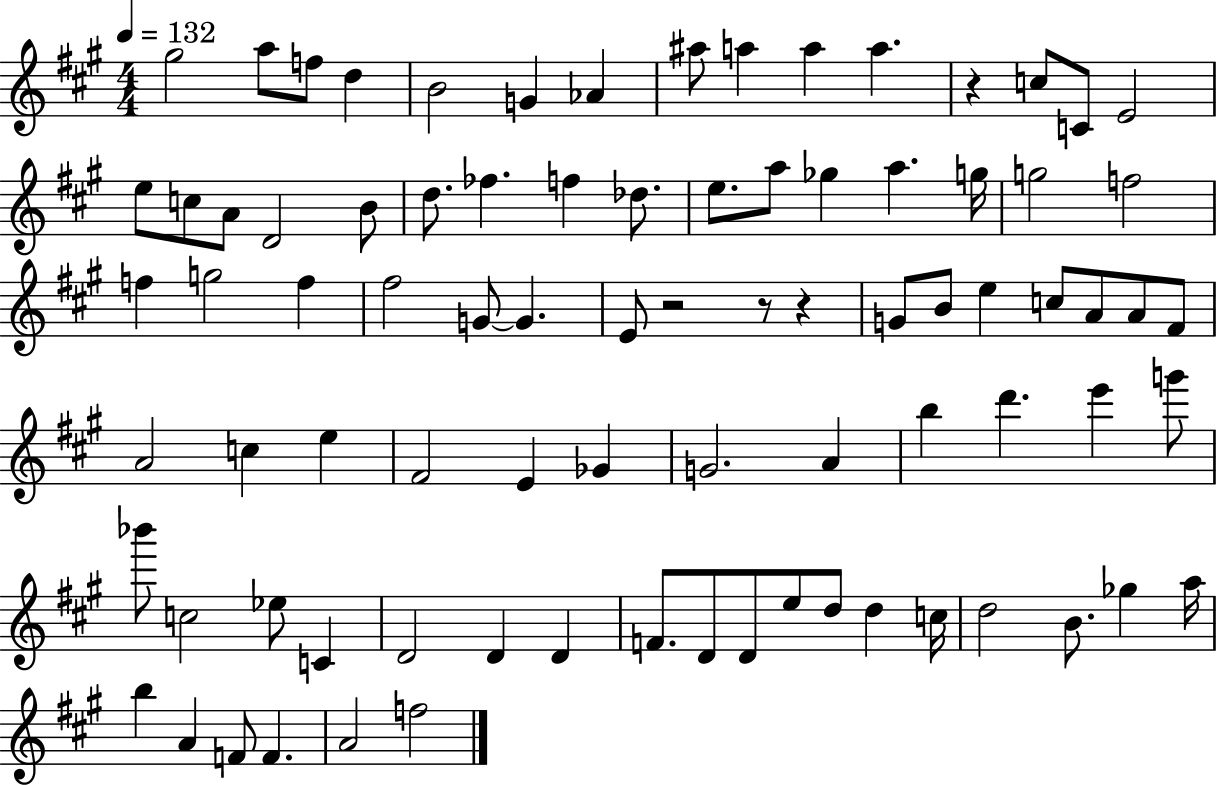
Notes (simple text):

G#5/h A5/e F5/e D5/q B4/h G4/q Ab4/q A#5/e A5/q A5/q A5/q. R/q C5/e C4/e E4/h E5/e C5/e A4/e D4/h B4/e D5/e. Fb5/q. F5/q Db5/e. E5/e. A5/e Gb5/q A5/q. G5/s G5/h F5/h F5/q G5/h F5/q F#5/h G4/e G4/q. E4/e R/h R/e R/q G4/e B4/e E5/q C5/e A4/e A4/e F#4/e A4/h C5/q E5/q F#4/h E4/q Gb4/q G4/h. A4/q B5/q D6/q. E6/q G6/e Bb6/e C5/h Eb5/e C4/q D4/h D4/q D4/q F4/e. D4/e D4/e E5/e D5/e D5/q C5/s D5/h B4/e. Gb5/q A5/s B5/q A4/q F4/e F4/q. A4/h F5/h